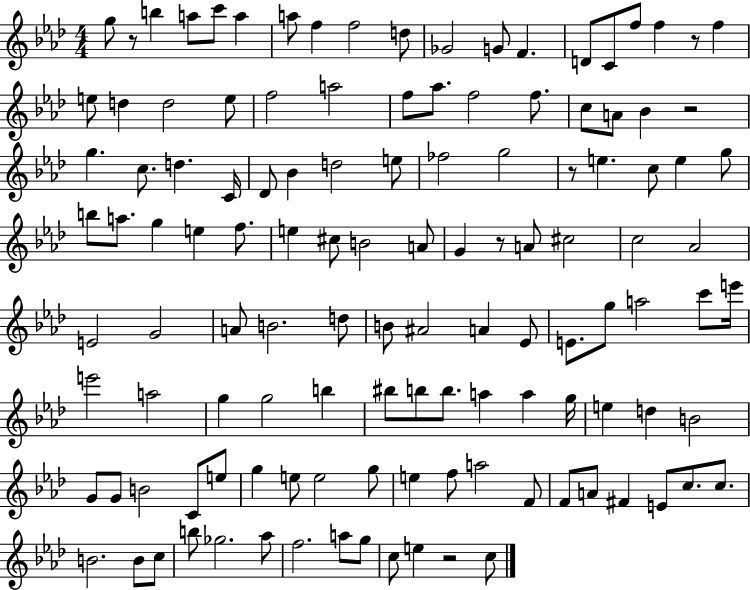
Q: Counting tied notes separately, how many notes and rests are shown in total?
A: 123